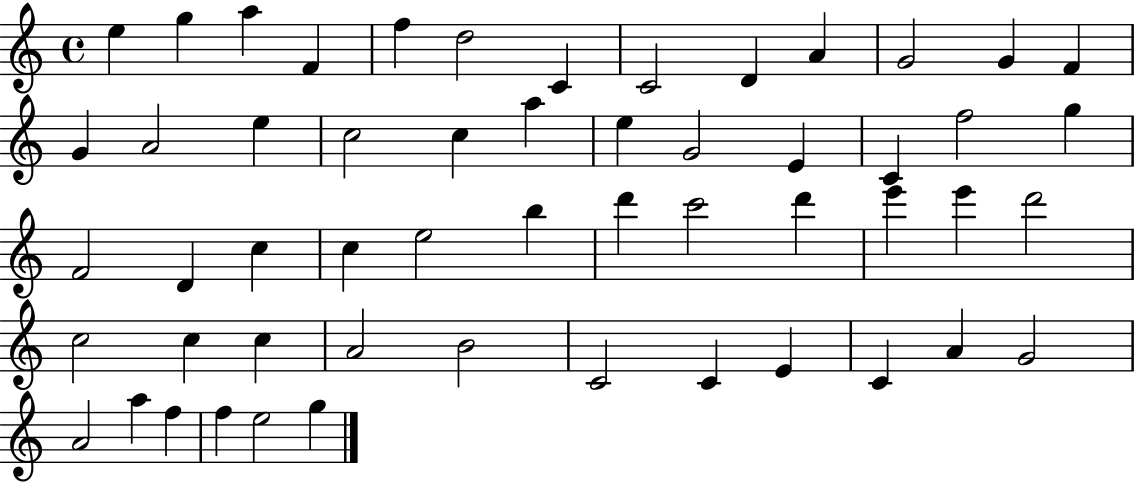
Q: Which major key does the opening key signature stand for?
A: C major